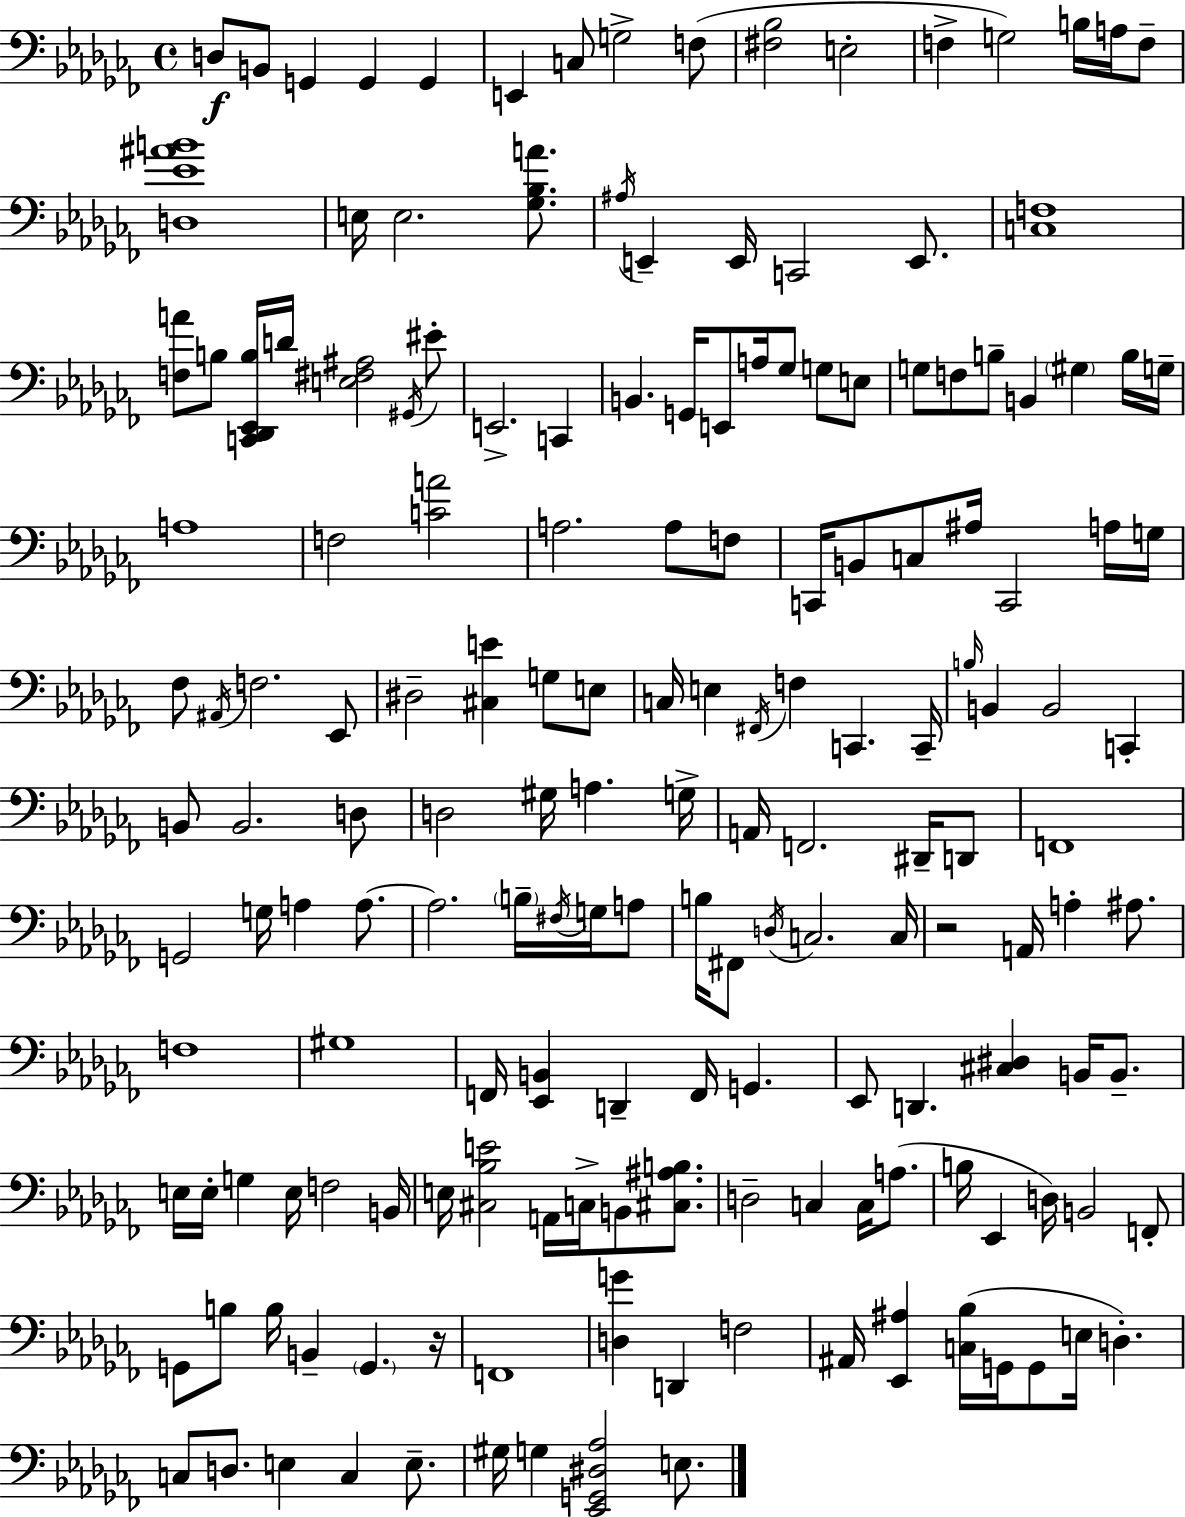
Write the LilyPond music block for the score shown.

{
  \clef bass
  \time 4/4
  \defaultTimeSignature
  \key aes \minor
  d8\f b,8 g,4 g,4 g,4 | e,4 c8 g2-> f8( | <fis bes>2 e2-. | f4-> g2) b16 a16 f8-- | \break <d ees' ais' b'>1 | e16 e2. <ges bes a'>8. | \acciaccatura { ais16 } e,4-- e,16 c,2 e,8. | <c f>1 | \break <f a'>8 b8 <c, des, ees, b>16 d'16 <e fis ais>2 \acciaccatura { gis,16 } eis'8-. | e,2.-> c,4 | b,4. g,16 e,8 a16 ges8 g8 e8 | g8 f8 b8-- b,4 \parenthesize gis4 b16 g16-- | \break a1 | f2 <c' a'>2 | a2. a8 f8 | c,16 b,8 c8 ais16 c,2 a16 g16 | \break fes8 \acciaccatura { ais,16 } f2. ees,8 | dis2-- <cis e'>4 g8 e8 | c16 e4 \acciaccatura { fis,16 } f4 c,4. c,16-- | \grace { b16 } b,4 b,2 c,4-. | \break b,8 b,2. d8 | d2 gis16 a4. g16-> | a,16 f,2. dis,16-- d,8 | f,1 | \break g,2 g16 a4 a8.~ | a2. \parenthesize b16-- \acciaccatura { fis16 } g16 a8 | b16 fis,8 \acciaccatura { d16 } c2. c16 | r2 a,16 a4-. ais8. | \break f1 | gis1 | f,16 <ees, b,>4 d,4-- f,16 g,4. | ees,8 d,4. <cis dis>4 b,16 b,8.-- | \break e16 e16-. g4 e16 f2 b,16 | e16 <cis bes e'>2 a,16 c16-> b,8 <cis ais b>8. | d2-- c4 c16 a8.( | b16 ees,4 d16) b,2 f,8-. | \break g,8 b8 b16 b,4-- \parenthesize g,4. r16 | f,1 | <d g'>4 d,4 f2 | ais,16 <ees, ais>4 <c bes>16( g,16 g,8 e16 d4.-.) | \break c8 d8. e4 c4 e8.-- | gis16 g4 <ees, g, dis aes>2 e8. | \bar "|."
}